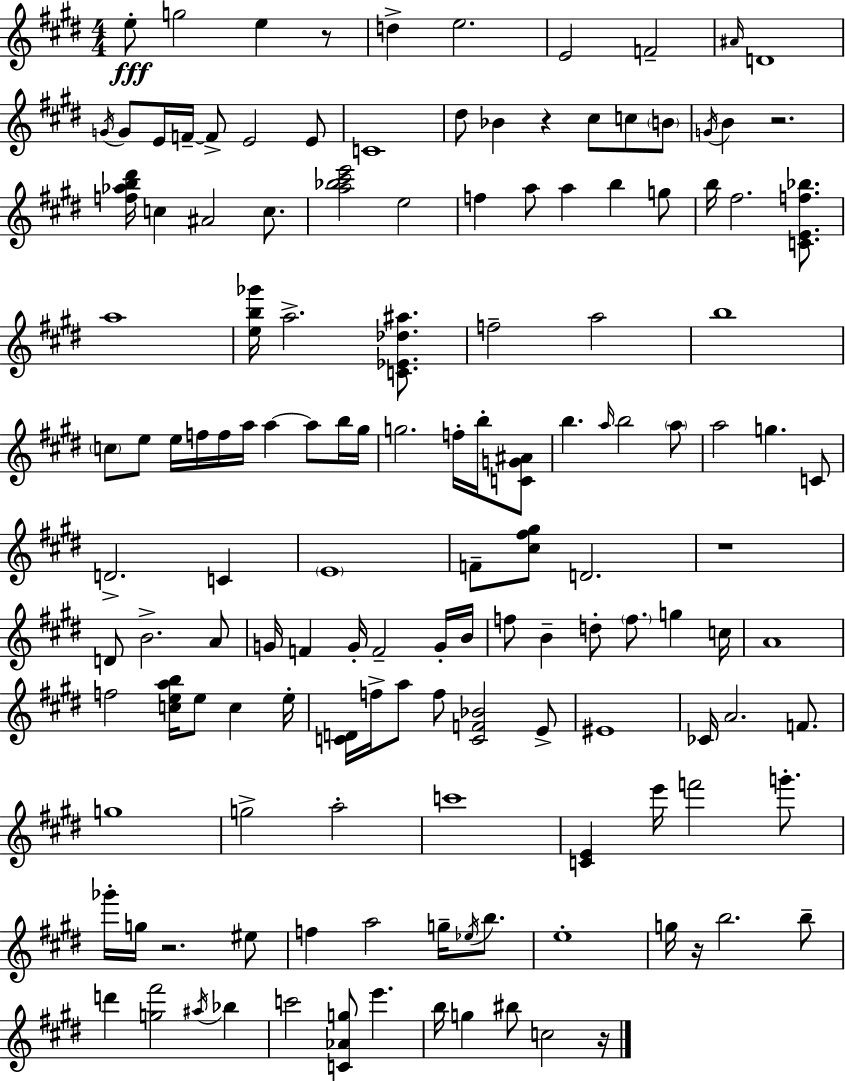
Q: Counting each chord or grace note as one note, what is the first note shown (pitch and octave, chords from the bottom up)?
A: E5